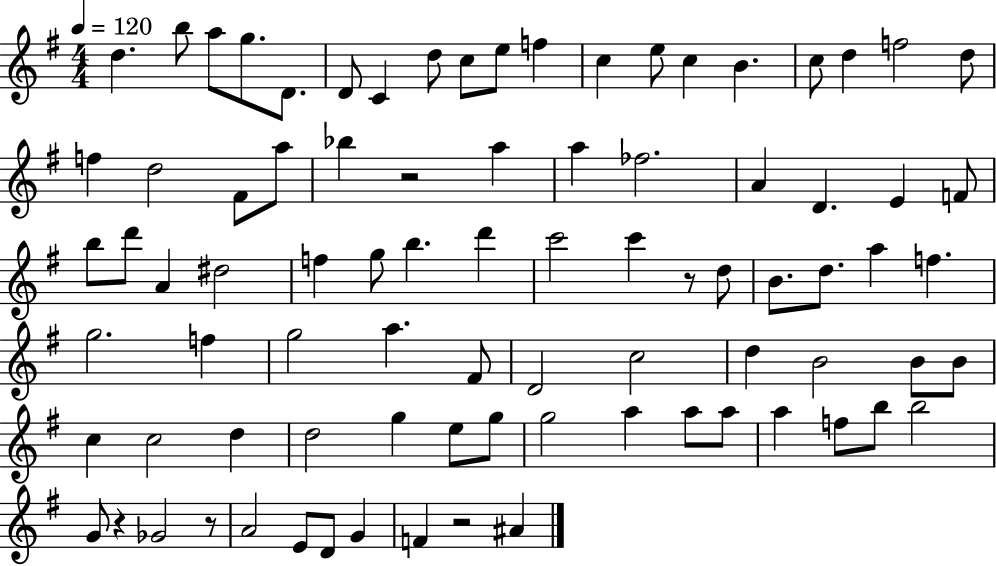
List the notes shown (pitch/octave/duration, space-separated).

D5/q. B5/e A5/e G5/e. D4/e. D4/e C4/q D5/e C5/e E5/e F5/q C5/q E5/e C5/q B4/q. C5/e D5/q F5/h D5/e F5/q D5/h F#4/e A5/e Bb5/q R/h A5/q A5/q Fb5/h. A4/q D4/q. E4/q F4/e B5/e D6/e A4/q D#5/h F5/q G5/e B5/q. D6/q C6/h C6/q R/e D5/e B4/e. D5/e. A5/q F5/q. G5/h. F5/q G5/h A5/q. F#4/e D4/h C5/h D5/q B4/h B4/e B4/e C5/q C5/h D5/q D5/h G5/q E5/e G5/e G5/h A5/q A5/e A5/e A5/q F5/e B5/e B5/h G4/e R/q Gb4/h R/e A4/h E4/e D4/e G4/q F4/q R/h A#4/q